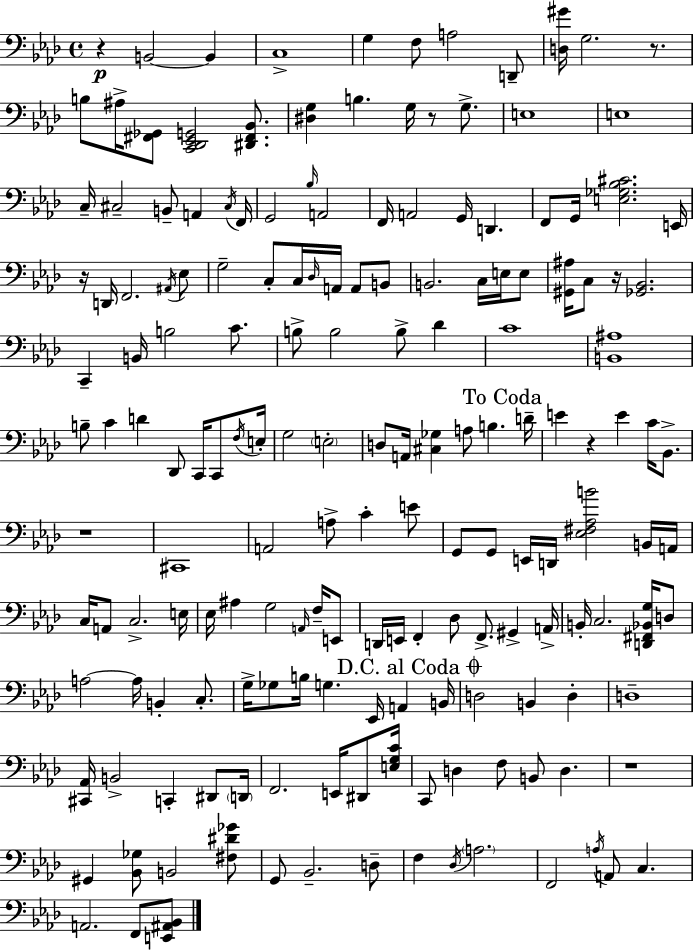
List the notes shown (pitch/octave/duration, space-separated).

R/q B2/h B2/q C3/w G3/q F3/e A3/h D2/e [D3,G#4]/s G3/h. R/e. B3/e A#3/s [F#2,Gb2]/e [C2,Db2,Eb2,G2]/h [D#2,F#2,Bb2]/e. [D#3,G3]/q B3/q. G3/s R/e G3/e. E3/w E3/w C3/s C#3/h B2/e A2/q {C#3/s} F2/s G2/h {Bb3/s} A2/h F2/s A2/h G2/s D2/q. F2/e G2/s [E3,Gb3,Bb3,C#4]/h. E2/s R/s D2/s F2/h. {A#2/s} Eb3/e G3/h C3/e C3/s {Db3/s} A2/s A2/e B2/e B2/h. C3/s E3/s E3/e [G#2,A#3]/s C3/e R/s [Gb2,Bb2]/h. C2/q B2/s B3/h C4/e. B3/e B3/h B3/e Db4/q C4/w [B2,A#3]/w B3/e C4/q D4/q Db2/e C2/s C2/e {F3/s} E3/s G3/h E3/h D3/e A2/s [C#3,Gb3]/q A3/e B3/q. D4/s E4/q R/q E4/q C4/s Bb2/e. R/w C#2/w A2/h A3/e C4/q E4/e G2/e G2/e E2/s D2/s [Eb3,F#3,Ab3,B4]/h B2/s A2/s C3/s A2/e C3/h. E3/s Eb3/s A#3/q G3/h {A2/s} F3/s E2/e D2/s E2/s F2/q Db3/e F2/e. G#2/q A2/s B2/s C3/h. [D2,F#2,Bb2,G3]/s D3/e A3/h A3/s B2/q C3/e. G3/s Gb3/e B3/s G3/q. Eb2/s A2/q B2/s D3/h B2/q D3/q D3/w [C#2,Ab2]/s B2/h C2/q D#2/e D2/s F2/h. E2/s D#2/e [E3,G3,C4]/s C2/e D3/q F3/e B2/e D3/q. R/w G#2/q [Bb2,Gb3]/e B2/h [F#3,D#4,Gb4]/e G2/e Bb2/h. D3/e F3/q {Db3/s} A3/h. F2/h {A3/s} A2/e C3/q. A2/h. F2/e [E2,A#2,Bb2]/e